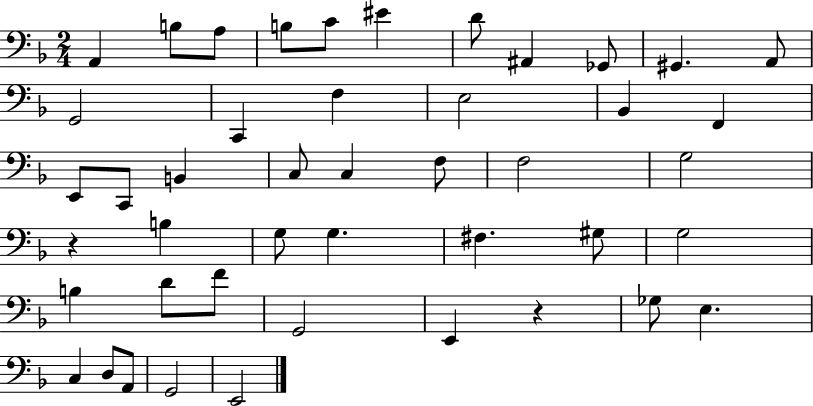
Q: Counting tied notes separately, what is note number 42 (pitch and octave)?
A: G2